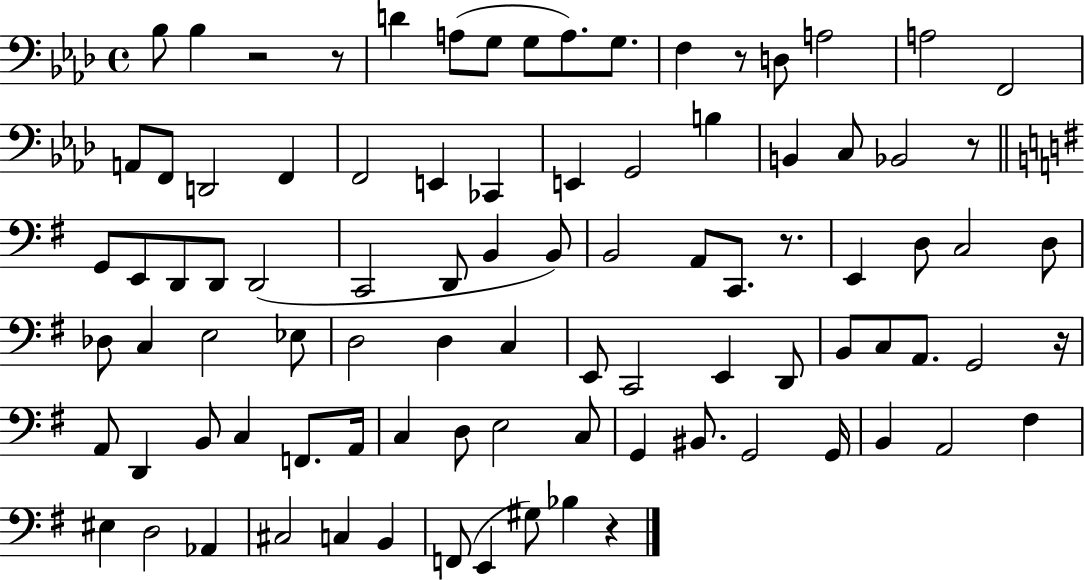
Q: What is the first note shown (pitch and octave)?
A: Bb3